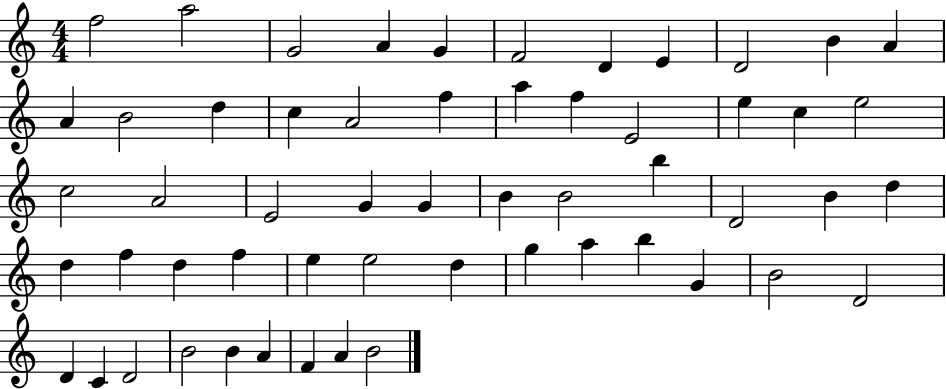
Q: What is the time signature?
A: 4/4